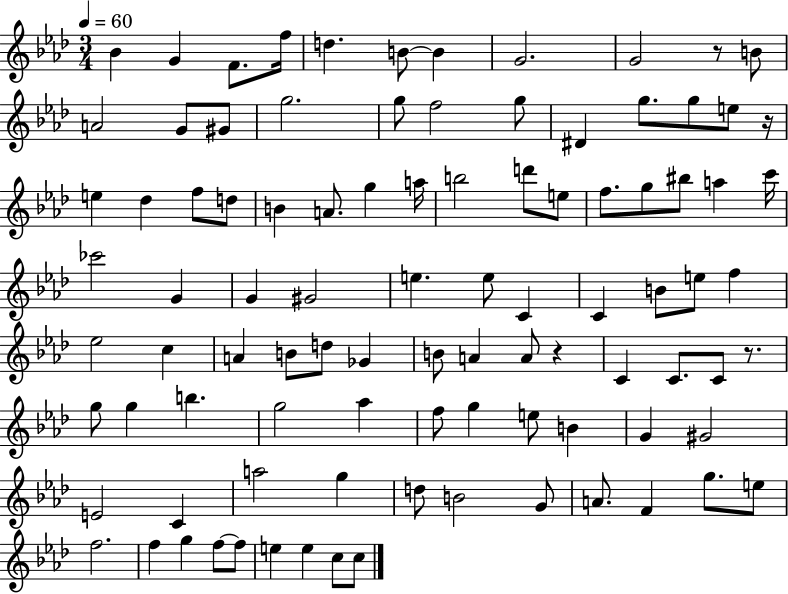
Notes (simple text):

Bb4/q G4/q F4/e. F5/s D5/q. B4/e B4/q G4/h. G4/h R/e B4/e A4/h G4/e G#4/e G5/h. G5/e F5/h G5/e D#4/q G5/e. G5/e E5/e R/s E5/q Db5/q F5/e D5/e B4/q A4/e. G5/q A5/s B5/h D6/e E5/e F5/e. G5/e B#5/e A5/q C6/s Cb6/h G4/q G4/q G#4/h E5/q. E5/e C4/q C4/q B4/e E5/e F5/q Eb5/h C5/q A4/q B4/e D5/e Gb4/q B4/e A4/q A4/e R/q C4/q C4/e. C4/e R/e. G5/e G5/q B5/q. G5/h Ab5/q F5/e G5/q E5/e B4/q G4/q G#4/h E4/h C4/q A5/h G5/q D5/e B4/h G4/e A4/e. F4/q G5/e. E5/e F5/h. F5/q G5/q F5/e F5/e E5/q E5/q C5/e C5/e